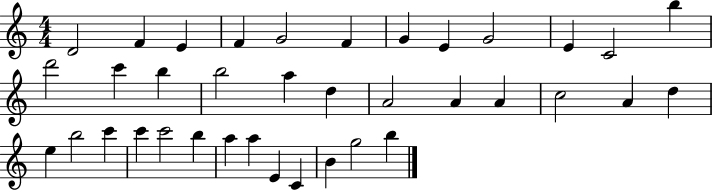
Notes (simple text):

D4/h F4/q E4/q F4/q G4/h F4/q G4/q E4/q G4/h E4/q C4/h B5/q D6/h C6/q B5/q B5/h A5/q D5/q A4/h A4/q A4/q C5/h A4/q D5/q E5/q B5/h C6/q C6/q C6/h B5/q A5/q A5/q E4/q C4/q B4/q G5/h B5/q